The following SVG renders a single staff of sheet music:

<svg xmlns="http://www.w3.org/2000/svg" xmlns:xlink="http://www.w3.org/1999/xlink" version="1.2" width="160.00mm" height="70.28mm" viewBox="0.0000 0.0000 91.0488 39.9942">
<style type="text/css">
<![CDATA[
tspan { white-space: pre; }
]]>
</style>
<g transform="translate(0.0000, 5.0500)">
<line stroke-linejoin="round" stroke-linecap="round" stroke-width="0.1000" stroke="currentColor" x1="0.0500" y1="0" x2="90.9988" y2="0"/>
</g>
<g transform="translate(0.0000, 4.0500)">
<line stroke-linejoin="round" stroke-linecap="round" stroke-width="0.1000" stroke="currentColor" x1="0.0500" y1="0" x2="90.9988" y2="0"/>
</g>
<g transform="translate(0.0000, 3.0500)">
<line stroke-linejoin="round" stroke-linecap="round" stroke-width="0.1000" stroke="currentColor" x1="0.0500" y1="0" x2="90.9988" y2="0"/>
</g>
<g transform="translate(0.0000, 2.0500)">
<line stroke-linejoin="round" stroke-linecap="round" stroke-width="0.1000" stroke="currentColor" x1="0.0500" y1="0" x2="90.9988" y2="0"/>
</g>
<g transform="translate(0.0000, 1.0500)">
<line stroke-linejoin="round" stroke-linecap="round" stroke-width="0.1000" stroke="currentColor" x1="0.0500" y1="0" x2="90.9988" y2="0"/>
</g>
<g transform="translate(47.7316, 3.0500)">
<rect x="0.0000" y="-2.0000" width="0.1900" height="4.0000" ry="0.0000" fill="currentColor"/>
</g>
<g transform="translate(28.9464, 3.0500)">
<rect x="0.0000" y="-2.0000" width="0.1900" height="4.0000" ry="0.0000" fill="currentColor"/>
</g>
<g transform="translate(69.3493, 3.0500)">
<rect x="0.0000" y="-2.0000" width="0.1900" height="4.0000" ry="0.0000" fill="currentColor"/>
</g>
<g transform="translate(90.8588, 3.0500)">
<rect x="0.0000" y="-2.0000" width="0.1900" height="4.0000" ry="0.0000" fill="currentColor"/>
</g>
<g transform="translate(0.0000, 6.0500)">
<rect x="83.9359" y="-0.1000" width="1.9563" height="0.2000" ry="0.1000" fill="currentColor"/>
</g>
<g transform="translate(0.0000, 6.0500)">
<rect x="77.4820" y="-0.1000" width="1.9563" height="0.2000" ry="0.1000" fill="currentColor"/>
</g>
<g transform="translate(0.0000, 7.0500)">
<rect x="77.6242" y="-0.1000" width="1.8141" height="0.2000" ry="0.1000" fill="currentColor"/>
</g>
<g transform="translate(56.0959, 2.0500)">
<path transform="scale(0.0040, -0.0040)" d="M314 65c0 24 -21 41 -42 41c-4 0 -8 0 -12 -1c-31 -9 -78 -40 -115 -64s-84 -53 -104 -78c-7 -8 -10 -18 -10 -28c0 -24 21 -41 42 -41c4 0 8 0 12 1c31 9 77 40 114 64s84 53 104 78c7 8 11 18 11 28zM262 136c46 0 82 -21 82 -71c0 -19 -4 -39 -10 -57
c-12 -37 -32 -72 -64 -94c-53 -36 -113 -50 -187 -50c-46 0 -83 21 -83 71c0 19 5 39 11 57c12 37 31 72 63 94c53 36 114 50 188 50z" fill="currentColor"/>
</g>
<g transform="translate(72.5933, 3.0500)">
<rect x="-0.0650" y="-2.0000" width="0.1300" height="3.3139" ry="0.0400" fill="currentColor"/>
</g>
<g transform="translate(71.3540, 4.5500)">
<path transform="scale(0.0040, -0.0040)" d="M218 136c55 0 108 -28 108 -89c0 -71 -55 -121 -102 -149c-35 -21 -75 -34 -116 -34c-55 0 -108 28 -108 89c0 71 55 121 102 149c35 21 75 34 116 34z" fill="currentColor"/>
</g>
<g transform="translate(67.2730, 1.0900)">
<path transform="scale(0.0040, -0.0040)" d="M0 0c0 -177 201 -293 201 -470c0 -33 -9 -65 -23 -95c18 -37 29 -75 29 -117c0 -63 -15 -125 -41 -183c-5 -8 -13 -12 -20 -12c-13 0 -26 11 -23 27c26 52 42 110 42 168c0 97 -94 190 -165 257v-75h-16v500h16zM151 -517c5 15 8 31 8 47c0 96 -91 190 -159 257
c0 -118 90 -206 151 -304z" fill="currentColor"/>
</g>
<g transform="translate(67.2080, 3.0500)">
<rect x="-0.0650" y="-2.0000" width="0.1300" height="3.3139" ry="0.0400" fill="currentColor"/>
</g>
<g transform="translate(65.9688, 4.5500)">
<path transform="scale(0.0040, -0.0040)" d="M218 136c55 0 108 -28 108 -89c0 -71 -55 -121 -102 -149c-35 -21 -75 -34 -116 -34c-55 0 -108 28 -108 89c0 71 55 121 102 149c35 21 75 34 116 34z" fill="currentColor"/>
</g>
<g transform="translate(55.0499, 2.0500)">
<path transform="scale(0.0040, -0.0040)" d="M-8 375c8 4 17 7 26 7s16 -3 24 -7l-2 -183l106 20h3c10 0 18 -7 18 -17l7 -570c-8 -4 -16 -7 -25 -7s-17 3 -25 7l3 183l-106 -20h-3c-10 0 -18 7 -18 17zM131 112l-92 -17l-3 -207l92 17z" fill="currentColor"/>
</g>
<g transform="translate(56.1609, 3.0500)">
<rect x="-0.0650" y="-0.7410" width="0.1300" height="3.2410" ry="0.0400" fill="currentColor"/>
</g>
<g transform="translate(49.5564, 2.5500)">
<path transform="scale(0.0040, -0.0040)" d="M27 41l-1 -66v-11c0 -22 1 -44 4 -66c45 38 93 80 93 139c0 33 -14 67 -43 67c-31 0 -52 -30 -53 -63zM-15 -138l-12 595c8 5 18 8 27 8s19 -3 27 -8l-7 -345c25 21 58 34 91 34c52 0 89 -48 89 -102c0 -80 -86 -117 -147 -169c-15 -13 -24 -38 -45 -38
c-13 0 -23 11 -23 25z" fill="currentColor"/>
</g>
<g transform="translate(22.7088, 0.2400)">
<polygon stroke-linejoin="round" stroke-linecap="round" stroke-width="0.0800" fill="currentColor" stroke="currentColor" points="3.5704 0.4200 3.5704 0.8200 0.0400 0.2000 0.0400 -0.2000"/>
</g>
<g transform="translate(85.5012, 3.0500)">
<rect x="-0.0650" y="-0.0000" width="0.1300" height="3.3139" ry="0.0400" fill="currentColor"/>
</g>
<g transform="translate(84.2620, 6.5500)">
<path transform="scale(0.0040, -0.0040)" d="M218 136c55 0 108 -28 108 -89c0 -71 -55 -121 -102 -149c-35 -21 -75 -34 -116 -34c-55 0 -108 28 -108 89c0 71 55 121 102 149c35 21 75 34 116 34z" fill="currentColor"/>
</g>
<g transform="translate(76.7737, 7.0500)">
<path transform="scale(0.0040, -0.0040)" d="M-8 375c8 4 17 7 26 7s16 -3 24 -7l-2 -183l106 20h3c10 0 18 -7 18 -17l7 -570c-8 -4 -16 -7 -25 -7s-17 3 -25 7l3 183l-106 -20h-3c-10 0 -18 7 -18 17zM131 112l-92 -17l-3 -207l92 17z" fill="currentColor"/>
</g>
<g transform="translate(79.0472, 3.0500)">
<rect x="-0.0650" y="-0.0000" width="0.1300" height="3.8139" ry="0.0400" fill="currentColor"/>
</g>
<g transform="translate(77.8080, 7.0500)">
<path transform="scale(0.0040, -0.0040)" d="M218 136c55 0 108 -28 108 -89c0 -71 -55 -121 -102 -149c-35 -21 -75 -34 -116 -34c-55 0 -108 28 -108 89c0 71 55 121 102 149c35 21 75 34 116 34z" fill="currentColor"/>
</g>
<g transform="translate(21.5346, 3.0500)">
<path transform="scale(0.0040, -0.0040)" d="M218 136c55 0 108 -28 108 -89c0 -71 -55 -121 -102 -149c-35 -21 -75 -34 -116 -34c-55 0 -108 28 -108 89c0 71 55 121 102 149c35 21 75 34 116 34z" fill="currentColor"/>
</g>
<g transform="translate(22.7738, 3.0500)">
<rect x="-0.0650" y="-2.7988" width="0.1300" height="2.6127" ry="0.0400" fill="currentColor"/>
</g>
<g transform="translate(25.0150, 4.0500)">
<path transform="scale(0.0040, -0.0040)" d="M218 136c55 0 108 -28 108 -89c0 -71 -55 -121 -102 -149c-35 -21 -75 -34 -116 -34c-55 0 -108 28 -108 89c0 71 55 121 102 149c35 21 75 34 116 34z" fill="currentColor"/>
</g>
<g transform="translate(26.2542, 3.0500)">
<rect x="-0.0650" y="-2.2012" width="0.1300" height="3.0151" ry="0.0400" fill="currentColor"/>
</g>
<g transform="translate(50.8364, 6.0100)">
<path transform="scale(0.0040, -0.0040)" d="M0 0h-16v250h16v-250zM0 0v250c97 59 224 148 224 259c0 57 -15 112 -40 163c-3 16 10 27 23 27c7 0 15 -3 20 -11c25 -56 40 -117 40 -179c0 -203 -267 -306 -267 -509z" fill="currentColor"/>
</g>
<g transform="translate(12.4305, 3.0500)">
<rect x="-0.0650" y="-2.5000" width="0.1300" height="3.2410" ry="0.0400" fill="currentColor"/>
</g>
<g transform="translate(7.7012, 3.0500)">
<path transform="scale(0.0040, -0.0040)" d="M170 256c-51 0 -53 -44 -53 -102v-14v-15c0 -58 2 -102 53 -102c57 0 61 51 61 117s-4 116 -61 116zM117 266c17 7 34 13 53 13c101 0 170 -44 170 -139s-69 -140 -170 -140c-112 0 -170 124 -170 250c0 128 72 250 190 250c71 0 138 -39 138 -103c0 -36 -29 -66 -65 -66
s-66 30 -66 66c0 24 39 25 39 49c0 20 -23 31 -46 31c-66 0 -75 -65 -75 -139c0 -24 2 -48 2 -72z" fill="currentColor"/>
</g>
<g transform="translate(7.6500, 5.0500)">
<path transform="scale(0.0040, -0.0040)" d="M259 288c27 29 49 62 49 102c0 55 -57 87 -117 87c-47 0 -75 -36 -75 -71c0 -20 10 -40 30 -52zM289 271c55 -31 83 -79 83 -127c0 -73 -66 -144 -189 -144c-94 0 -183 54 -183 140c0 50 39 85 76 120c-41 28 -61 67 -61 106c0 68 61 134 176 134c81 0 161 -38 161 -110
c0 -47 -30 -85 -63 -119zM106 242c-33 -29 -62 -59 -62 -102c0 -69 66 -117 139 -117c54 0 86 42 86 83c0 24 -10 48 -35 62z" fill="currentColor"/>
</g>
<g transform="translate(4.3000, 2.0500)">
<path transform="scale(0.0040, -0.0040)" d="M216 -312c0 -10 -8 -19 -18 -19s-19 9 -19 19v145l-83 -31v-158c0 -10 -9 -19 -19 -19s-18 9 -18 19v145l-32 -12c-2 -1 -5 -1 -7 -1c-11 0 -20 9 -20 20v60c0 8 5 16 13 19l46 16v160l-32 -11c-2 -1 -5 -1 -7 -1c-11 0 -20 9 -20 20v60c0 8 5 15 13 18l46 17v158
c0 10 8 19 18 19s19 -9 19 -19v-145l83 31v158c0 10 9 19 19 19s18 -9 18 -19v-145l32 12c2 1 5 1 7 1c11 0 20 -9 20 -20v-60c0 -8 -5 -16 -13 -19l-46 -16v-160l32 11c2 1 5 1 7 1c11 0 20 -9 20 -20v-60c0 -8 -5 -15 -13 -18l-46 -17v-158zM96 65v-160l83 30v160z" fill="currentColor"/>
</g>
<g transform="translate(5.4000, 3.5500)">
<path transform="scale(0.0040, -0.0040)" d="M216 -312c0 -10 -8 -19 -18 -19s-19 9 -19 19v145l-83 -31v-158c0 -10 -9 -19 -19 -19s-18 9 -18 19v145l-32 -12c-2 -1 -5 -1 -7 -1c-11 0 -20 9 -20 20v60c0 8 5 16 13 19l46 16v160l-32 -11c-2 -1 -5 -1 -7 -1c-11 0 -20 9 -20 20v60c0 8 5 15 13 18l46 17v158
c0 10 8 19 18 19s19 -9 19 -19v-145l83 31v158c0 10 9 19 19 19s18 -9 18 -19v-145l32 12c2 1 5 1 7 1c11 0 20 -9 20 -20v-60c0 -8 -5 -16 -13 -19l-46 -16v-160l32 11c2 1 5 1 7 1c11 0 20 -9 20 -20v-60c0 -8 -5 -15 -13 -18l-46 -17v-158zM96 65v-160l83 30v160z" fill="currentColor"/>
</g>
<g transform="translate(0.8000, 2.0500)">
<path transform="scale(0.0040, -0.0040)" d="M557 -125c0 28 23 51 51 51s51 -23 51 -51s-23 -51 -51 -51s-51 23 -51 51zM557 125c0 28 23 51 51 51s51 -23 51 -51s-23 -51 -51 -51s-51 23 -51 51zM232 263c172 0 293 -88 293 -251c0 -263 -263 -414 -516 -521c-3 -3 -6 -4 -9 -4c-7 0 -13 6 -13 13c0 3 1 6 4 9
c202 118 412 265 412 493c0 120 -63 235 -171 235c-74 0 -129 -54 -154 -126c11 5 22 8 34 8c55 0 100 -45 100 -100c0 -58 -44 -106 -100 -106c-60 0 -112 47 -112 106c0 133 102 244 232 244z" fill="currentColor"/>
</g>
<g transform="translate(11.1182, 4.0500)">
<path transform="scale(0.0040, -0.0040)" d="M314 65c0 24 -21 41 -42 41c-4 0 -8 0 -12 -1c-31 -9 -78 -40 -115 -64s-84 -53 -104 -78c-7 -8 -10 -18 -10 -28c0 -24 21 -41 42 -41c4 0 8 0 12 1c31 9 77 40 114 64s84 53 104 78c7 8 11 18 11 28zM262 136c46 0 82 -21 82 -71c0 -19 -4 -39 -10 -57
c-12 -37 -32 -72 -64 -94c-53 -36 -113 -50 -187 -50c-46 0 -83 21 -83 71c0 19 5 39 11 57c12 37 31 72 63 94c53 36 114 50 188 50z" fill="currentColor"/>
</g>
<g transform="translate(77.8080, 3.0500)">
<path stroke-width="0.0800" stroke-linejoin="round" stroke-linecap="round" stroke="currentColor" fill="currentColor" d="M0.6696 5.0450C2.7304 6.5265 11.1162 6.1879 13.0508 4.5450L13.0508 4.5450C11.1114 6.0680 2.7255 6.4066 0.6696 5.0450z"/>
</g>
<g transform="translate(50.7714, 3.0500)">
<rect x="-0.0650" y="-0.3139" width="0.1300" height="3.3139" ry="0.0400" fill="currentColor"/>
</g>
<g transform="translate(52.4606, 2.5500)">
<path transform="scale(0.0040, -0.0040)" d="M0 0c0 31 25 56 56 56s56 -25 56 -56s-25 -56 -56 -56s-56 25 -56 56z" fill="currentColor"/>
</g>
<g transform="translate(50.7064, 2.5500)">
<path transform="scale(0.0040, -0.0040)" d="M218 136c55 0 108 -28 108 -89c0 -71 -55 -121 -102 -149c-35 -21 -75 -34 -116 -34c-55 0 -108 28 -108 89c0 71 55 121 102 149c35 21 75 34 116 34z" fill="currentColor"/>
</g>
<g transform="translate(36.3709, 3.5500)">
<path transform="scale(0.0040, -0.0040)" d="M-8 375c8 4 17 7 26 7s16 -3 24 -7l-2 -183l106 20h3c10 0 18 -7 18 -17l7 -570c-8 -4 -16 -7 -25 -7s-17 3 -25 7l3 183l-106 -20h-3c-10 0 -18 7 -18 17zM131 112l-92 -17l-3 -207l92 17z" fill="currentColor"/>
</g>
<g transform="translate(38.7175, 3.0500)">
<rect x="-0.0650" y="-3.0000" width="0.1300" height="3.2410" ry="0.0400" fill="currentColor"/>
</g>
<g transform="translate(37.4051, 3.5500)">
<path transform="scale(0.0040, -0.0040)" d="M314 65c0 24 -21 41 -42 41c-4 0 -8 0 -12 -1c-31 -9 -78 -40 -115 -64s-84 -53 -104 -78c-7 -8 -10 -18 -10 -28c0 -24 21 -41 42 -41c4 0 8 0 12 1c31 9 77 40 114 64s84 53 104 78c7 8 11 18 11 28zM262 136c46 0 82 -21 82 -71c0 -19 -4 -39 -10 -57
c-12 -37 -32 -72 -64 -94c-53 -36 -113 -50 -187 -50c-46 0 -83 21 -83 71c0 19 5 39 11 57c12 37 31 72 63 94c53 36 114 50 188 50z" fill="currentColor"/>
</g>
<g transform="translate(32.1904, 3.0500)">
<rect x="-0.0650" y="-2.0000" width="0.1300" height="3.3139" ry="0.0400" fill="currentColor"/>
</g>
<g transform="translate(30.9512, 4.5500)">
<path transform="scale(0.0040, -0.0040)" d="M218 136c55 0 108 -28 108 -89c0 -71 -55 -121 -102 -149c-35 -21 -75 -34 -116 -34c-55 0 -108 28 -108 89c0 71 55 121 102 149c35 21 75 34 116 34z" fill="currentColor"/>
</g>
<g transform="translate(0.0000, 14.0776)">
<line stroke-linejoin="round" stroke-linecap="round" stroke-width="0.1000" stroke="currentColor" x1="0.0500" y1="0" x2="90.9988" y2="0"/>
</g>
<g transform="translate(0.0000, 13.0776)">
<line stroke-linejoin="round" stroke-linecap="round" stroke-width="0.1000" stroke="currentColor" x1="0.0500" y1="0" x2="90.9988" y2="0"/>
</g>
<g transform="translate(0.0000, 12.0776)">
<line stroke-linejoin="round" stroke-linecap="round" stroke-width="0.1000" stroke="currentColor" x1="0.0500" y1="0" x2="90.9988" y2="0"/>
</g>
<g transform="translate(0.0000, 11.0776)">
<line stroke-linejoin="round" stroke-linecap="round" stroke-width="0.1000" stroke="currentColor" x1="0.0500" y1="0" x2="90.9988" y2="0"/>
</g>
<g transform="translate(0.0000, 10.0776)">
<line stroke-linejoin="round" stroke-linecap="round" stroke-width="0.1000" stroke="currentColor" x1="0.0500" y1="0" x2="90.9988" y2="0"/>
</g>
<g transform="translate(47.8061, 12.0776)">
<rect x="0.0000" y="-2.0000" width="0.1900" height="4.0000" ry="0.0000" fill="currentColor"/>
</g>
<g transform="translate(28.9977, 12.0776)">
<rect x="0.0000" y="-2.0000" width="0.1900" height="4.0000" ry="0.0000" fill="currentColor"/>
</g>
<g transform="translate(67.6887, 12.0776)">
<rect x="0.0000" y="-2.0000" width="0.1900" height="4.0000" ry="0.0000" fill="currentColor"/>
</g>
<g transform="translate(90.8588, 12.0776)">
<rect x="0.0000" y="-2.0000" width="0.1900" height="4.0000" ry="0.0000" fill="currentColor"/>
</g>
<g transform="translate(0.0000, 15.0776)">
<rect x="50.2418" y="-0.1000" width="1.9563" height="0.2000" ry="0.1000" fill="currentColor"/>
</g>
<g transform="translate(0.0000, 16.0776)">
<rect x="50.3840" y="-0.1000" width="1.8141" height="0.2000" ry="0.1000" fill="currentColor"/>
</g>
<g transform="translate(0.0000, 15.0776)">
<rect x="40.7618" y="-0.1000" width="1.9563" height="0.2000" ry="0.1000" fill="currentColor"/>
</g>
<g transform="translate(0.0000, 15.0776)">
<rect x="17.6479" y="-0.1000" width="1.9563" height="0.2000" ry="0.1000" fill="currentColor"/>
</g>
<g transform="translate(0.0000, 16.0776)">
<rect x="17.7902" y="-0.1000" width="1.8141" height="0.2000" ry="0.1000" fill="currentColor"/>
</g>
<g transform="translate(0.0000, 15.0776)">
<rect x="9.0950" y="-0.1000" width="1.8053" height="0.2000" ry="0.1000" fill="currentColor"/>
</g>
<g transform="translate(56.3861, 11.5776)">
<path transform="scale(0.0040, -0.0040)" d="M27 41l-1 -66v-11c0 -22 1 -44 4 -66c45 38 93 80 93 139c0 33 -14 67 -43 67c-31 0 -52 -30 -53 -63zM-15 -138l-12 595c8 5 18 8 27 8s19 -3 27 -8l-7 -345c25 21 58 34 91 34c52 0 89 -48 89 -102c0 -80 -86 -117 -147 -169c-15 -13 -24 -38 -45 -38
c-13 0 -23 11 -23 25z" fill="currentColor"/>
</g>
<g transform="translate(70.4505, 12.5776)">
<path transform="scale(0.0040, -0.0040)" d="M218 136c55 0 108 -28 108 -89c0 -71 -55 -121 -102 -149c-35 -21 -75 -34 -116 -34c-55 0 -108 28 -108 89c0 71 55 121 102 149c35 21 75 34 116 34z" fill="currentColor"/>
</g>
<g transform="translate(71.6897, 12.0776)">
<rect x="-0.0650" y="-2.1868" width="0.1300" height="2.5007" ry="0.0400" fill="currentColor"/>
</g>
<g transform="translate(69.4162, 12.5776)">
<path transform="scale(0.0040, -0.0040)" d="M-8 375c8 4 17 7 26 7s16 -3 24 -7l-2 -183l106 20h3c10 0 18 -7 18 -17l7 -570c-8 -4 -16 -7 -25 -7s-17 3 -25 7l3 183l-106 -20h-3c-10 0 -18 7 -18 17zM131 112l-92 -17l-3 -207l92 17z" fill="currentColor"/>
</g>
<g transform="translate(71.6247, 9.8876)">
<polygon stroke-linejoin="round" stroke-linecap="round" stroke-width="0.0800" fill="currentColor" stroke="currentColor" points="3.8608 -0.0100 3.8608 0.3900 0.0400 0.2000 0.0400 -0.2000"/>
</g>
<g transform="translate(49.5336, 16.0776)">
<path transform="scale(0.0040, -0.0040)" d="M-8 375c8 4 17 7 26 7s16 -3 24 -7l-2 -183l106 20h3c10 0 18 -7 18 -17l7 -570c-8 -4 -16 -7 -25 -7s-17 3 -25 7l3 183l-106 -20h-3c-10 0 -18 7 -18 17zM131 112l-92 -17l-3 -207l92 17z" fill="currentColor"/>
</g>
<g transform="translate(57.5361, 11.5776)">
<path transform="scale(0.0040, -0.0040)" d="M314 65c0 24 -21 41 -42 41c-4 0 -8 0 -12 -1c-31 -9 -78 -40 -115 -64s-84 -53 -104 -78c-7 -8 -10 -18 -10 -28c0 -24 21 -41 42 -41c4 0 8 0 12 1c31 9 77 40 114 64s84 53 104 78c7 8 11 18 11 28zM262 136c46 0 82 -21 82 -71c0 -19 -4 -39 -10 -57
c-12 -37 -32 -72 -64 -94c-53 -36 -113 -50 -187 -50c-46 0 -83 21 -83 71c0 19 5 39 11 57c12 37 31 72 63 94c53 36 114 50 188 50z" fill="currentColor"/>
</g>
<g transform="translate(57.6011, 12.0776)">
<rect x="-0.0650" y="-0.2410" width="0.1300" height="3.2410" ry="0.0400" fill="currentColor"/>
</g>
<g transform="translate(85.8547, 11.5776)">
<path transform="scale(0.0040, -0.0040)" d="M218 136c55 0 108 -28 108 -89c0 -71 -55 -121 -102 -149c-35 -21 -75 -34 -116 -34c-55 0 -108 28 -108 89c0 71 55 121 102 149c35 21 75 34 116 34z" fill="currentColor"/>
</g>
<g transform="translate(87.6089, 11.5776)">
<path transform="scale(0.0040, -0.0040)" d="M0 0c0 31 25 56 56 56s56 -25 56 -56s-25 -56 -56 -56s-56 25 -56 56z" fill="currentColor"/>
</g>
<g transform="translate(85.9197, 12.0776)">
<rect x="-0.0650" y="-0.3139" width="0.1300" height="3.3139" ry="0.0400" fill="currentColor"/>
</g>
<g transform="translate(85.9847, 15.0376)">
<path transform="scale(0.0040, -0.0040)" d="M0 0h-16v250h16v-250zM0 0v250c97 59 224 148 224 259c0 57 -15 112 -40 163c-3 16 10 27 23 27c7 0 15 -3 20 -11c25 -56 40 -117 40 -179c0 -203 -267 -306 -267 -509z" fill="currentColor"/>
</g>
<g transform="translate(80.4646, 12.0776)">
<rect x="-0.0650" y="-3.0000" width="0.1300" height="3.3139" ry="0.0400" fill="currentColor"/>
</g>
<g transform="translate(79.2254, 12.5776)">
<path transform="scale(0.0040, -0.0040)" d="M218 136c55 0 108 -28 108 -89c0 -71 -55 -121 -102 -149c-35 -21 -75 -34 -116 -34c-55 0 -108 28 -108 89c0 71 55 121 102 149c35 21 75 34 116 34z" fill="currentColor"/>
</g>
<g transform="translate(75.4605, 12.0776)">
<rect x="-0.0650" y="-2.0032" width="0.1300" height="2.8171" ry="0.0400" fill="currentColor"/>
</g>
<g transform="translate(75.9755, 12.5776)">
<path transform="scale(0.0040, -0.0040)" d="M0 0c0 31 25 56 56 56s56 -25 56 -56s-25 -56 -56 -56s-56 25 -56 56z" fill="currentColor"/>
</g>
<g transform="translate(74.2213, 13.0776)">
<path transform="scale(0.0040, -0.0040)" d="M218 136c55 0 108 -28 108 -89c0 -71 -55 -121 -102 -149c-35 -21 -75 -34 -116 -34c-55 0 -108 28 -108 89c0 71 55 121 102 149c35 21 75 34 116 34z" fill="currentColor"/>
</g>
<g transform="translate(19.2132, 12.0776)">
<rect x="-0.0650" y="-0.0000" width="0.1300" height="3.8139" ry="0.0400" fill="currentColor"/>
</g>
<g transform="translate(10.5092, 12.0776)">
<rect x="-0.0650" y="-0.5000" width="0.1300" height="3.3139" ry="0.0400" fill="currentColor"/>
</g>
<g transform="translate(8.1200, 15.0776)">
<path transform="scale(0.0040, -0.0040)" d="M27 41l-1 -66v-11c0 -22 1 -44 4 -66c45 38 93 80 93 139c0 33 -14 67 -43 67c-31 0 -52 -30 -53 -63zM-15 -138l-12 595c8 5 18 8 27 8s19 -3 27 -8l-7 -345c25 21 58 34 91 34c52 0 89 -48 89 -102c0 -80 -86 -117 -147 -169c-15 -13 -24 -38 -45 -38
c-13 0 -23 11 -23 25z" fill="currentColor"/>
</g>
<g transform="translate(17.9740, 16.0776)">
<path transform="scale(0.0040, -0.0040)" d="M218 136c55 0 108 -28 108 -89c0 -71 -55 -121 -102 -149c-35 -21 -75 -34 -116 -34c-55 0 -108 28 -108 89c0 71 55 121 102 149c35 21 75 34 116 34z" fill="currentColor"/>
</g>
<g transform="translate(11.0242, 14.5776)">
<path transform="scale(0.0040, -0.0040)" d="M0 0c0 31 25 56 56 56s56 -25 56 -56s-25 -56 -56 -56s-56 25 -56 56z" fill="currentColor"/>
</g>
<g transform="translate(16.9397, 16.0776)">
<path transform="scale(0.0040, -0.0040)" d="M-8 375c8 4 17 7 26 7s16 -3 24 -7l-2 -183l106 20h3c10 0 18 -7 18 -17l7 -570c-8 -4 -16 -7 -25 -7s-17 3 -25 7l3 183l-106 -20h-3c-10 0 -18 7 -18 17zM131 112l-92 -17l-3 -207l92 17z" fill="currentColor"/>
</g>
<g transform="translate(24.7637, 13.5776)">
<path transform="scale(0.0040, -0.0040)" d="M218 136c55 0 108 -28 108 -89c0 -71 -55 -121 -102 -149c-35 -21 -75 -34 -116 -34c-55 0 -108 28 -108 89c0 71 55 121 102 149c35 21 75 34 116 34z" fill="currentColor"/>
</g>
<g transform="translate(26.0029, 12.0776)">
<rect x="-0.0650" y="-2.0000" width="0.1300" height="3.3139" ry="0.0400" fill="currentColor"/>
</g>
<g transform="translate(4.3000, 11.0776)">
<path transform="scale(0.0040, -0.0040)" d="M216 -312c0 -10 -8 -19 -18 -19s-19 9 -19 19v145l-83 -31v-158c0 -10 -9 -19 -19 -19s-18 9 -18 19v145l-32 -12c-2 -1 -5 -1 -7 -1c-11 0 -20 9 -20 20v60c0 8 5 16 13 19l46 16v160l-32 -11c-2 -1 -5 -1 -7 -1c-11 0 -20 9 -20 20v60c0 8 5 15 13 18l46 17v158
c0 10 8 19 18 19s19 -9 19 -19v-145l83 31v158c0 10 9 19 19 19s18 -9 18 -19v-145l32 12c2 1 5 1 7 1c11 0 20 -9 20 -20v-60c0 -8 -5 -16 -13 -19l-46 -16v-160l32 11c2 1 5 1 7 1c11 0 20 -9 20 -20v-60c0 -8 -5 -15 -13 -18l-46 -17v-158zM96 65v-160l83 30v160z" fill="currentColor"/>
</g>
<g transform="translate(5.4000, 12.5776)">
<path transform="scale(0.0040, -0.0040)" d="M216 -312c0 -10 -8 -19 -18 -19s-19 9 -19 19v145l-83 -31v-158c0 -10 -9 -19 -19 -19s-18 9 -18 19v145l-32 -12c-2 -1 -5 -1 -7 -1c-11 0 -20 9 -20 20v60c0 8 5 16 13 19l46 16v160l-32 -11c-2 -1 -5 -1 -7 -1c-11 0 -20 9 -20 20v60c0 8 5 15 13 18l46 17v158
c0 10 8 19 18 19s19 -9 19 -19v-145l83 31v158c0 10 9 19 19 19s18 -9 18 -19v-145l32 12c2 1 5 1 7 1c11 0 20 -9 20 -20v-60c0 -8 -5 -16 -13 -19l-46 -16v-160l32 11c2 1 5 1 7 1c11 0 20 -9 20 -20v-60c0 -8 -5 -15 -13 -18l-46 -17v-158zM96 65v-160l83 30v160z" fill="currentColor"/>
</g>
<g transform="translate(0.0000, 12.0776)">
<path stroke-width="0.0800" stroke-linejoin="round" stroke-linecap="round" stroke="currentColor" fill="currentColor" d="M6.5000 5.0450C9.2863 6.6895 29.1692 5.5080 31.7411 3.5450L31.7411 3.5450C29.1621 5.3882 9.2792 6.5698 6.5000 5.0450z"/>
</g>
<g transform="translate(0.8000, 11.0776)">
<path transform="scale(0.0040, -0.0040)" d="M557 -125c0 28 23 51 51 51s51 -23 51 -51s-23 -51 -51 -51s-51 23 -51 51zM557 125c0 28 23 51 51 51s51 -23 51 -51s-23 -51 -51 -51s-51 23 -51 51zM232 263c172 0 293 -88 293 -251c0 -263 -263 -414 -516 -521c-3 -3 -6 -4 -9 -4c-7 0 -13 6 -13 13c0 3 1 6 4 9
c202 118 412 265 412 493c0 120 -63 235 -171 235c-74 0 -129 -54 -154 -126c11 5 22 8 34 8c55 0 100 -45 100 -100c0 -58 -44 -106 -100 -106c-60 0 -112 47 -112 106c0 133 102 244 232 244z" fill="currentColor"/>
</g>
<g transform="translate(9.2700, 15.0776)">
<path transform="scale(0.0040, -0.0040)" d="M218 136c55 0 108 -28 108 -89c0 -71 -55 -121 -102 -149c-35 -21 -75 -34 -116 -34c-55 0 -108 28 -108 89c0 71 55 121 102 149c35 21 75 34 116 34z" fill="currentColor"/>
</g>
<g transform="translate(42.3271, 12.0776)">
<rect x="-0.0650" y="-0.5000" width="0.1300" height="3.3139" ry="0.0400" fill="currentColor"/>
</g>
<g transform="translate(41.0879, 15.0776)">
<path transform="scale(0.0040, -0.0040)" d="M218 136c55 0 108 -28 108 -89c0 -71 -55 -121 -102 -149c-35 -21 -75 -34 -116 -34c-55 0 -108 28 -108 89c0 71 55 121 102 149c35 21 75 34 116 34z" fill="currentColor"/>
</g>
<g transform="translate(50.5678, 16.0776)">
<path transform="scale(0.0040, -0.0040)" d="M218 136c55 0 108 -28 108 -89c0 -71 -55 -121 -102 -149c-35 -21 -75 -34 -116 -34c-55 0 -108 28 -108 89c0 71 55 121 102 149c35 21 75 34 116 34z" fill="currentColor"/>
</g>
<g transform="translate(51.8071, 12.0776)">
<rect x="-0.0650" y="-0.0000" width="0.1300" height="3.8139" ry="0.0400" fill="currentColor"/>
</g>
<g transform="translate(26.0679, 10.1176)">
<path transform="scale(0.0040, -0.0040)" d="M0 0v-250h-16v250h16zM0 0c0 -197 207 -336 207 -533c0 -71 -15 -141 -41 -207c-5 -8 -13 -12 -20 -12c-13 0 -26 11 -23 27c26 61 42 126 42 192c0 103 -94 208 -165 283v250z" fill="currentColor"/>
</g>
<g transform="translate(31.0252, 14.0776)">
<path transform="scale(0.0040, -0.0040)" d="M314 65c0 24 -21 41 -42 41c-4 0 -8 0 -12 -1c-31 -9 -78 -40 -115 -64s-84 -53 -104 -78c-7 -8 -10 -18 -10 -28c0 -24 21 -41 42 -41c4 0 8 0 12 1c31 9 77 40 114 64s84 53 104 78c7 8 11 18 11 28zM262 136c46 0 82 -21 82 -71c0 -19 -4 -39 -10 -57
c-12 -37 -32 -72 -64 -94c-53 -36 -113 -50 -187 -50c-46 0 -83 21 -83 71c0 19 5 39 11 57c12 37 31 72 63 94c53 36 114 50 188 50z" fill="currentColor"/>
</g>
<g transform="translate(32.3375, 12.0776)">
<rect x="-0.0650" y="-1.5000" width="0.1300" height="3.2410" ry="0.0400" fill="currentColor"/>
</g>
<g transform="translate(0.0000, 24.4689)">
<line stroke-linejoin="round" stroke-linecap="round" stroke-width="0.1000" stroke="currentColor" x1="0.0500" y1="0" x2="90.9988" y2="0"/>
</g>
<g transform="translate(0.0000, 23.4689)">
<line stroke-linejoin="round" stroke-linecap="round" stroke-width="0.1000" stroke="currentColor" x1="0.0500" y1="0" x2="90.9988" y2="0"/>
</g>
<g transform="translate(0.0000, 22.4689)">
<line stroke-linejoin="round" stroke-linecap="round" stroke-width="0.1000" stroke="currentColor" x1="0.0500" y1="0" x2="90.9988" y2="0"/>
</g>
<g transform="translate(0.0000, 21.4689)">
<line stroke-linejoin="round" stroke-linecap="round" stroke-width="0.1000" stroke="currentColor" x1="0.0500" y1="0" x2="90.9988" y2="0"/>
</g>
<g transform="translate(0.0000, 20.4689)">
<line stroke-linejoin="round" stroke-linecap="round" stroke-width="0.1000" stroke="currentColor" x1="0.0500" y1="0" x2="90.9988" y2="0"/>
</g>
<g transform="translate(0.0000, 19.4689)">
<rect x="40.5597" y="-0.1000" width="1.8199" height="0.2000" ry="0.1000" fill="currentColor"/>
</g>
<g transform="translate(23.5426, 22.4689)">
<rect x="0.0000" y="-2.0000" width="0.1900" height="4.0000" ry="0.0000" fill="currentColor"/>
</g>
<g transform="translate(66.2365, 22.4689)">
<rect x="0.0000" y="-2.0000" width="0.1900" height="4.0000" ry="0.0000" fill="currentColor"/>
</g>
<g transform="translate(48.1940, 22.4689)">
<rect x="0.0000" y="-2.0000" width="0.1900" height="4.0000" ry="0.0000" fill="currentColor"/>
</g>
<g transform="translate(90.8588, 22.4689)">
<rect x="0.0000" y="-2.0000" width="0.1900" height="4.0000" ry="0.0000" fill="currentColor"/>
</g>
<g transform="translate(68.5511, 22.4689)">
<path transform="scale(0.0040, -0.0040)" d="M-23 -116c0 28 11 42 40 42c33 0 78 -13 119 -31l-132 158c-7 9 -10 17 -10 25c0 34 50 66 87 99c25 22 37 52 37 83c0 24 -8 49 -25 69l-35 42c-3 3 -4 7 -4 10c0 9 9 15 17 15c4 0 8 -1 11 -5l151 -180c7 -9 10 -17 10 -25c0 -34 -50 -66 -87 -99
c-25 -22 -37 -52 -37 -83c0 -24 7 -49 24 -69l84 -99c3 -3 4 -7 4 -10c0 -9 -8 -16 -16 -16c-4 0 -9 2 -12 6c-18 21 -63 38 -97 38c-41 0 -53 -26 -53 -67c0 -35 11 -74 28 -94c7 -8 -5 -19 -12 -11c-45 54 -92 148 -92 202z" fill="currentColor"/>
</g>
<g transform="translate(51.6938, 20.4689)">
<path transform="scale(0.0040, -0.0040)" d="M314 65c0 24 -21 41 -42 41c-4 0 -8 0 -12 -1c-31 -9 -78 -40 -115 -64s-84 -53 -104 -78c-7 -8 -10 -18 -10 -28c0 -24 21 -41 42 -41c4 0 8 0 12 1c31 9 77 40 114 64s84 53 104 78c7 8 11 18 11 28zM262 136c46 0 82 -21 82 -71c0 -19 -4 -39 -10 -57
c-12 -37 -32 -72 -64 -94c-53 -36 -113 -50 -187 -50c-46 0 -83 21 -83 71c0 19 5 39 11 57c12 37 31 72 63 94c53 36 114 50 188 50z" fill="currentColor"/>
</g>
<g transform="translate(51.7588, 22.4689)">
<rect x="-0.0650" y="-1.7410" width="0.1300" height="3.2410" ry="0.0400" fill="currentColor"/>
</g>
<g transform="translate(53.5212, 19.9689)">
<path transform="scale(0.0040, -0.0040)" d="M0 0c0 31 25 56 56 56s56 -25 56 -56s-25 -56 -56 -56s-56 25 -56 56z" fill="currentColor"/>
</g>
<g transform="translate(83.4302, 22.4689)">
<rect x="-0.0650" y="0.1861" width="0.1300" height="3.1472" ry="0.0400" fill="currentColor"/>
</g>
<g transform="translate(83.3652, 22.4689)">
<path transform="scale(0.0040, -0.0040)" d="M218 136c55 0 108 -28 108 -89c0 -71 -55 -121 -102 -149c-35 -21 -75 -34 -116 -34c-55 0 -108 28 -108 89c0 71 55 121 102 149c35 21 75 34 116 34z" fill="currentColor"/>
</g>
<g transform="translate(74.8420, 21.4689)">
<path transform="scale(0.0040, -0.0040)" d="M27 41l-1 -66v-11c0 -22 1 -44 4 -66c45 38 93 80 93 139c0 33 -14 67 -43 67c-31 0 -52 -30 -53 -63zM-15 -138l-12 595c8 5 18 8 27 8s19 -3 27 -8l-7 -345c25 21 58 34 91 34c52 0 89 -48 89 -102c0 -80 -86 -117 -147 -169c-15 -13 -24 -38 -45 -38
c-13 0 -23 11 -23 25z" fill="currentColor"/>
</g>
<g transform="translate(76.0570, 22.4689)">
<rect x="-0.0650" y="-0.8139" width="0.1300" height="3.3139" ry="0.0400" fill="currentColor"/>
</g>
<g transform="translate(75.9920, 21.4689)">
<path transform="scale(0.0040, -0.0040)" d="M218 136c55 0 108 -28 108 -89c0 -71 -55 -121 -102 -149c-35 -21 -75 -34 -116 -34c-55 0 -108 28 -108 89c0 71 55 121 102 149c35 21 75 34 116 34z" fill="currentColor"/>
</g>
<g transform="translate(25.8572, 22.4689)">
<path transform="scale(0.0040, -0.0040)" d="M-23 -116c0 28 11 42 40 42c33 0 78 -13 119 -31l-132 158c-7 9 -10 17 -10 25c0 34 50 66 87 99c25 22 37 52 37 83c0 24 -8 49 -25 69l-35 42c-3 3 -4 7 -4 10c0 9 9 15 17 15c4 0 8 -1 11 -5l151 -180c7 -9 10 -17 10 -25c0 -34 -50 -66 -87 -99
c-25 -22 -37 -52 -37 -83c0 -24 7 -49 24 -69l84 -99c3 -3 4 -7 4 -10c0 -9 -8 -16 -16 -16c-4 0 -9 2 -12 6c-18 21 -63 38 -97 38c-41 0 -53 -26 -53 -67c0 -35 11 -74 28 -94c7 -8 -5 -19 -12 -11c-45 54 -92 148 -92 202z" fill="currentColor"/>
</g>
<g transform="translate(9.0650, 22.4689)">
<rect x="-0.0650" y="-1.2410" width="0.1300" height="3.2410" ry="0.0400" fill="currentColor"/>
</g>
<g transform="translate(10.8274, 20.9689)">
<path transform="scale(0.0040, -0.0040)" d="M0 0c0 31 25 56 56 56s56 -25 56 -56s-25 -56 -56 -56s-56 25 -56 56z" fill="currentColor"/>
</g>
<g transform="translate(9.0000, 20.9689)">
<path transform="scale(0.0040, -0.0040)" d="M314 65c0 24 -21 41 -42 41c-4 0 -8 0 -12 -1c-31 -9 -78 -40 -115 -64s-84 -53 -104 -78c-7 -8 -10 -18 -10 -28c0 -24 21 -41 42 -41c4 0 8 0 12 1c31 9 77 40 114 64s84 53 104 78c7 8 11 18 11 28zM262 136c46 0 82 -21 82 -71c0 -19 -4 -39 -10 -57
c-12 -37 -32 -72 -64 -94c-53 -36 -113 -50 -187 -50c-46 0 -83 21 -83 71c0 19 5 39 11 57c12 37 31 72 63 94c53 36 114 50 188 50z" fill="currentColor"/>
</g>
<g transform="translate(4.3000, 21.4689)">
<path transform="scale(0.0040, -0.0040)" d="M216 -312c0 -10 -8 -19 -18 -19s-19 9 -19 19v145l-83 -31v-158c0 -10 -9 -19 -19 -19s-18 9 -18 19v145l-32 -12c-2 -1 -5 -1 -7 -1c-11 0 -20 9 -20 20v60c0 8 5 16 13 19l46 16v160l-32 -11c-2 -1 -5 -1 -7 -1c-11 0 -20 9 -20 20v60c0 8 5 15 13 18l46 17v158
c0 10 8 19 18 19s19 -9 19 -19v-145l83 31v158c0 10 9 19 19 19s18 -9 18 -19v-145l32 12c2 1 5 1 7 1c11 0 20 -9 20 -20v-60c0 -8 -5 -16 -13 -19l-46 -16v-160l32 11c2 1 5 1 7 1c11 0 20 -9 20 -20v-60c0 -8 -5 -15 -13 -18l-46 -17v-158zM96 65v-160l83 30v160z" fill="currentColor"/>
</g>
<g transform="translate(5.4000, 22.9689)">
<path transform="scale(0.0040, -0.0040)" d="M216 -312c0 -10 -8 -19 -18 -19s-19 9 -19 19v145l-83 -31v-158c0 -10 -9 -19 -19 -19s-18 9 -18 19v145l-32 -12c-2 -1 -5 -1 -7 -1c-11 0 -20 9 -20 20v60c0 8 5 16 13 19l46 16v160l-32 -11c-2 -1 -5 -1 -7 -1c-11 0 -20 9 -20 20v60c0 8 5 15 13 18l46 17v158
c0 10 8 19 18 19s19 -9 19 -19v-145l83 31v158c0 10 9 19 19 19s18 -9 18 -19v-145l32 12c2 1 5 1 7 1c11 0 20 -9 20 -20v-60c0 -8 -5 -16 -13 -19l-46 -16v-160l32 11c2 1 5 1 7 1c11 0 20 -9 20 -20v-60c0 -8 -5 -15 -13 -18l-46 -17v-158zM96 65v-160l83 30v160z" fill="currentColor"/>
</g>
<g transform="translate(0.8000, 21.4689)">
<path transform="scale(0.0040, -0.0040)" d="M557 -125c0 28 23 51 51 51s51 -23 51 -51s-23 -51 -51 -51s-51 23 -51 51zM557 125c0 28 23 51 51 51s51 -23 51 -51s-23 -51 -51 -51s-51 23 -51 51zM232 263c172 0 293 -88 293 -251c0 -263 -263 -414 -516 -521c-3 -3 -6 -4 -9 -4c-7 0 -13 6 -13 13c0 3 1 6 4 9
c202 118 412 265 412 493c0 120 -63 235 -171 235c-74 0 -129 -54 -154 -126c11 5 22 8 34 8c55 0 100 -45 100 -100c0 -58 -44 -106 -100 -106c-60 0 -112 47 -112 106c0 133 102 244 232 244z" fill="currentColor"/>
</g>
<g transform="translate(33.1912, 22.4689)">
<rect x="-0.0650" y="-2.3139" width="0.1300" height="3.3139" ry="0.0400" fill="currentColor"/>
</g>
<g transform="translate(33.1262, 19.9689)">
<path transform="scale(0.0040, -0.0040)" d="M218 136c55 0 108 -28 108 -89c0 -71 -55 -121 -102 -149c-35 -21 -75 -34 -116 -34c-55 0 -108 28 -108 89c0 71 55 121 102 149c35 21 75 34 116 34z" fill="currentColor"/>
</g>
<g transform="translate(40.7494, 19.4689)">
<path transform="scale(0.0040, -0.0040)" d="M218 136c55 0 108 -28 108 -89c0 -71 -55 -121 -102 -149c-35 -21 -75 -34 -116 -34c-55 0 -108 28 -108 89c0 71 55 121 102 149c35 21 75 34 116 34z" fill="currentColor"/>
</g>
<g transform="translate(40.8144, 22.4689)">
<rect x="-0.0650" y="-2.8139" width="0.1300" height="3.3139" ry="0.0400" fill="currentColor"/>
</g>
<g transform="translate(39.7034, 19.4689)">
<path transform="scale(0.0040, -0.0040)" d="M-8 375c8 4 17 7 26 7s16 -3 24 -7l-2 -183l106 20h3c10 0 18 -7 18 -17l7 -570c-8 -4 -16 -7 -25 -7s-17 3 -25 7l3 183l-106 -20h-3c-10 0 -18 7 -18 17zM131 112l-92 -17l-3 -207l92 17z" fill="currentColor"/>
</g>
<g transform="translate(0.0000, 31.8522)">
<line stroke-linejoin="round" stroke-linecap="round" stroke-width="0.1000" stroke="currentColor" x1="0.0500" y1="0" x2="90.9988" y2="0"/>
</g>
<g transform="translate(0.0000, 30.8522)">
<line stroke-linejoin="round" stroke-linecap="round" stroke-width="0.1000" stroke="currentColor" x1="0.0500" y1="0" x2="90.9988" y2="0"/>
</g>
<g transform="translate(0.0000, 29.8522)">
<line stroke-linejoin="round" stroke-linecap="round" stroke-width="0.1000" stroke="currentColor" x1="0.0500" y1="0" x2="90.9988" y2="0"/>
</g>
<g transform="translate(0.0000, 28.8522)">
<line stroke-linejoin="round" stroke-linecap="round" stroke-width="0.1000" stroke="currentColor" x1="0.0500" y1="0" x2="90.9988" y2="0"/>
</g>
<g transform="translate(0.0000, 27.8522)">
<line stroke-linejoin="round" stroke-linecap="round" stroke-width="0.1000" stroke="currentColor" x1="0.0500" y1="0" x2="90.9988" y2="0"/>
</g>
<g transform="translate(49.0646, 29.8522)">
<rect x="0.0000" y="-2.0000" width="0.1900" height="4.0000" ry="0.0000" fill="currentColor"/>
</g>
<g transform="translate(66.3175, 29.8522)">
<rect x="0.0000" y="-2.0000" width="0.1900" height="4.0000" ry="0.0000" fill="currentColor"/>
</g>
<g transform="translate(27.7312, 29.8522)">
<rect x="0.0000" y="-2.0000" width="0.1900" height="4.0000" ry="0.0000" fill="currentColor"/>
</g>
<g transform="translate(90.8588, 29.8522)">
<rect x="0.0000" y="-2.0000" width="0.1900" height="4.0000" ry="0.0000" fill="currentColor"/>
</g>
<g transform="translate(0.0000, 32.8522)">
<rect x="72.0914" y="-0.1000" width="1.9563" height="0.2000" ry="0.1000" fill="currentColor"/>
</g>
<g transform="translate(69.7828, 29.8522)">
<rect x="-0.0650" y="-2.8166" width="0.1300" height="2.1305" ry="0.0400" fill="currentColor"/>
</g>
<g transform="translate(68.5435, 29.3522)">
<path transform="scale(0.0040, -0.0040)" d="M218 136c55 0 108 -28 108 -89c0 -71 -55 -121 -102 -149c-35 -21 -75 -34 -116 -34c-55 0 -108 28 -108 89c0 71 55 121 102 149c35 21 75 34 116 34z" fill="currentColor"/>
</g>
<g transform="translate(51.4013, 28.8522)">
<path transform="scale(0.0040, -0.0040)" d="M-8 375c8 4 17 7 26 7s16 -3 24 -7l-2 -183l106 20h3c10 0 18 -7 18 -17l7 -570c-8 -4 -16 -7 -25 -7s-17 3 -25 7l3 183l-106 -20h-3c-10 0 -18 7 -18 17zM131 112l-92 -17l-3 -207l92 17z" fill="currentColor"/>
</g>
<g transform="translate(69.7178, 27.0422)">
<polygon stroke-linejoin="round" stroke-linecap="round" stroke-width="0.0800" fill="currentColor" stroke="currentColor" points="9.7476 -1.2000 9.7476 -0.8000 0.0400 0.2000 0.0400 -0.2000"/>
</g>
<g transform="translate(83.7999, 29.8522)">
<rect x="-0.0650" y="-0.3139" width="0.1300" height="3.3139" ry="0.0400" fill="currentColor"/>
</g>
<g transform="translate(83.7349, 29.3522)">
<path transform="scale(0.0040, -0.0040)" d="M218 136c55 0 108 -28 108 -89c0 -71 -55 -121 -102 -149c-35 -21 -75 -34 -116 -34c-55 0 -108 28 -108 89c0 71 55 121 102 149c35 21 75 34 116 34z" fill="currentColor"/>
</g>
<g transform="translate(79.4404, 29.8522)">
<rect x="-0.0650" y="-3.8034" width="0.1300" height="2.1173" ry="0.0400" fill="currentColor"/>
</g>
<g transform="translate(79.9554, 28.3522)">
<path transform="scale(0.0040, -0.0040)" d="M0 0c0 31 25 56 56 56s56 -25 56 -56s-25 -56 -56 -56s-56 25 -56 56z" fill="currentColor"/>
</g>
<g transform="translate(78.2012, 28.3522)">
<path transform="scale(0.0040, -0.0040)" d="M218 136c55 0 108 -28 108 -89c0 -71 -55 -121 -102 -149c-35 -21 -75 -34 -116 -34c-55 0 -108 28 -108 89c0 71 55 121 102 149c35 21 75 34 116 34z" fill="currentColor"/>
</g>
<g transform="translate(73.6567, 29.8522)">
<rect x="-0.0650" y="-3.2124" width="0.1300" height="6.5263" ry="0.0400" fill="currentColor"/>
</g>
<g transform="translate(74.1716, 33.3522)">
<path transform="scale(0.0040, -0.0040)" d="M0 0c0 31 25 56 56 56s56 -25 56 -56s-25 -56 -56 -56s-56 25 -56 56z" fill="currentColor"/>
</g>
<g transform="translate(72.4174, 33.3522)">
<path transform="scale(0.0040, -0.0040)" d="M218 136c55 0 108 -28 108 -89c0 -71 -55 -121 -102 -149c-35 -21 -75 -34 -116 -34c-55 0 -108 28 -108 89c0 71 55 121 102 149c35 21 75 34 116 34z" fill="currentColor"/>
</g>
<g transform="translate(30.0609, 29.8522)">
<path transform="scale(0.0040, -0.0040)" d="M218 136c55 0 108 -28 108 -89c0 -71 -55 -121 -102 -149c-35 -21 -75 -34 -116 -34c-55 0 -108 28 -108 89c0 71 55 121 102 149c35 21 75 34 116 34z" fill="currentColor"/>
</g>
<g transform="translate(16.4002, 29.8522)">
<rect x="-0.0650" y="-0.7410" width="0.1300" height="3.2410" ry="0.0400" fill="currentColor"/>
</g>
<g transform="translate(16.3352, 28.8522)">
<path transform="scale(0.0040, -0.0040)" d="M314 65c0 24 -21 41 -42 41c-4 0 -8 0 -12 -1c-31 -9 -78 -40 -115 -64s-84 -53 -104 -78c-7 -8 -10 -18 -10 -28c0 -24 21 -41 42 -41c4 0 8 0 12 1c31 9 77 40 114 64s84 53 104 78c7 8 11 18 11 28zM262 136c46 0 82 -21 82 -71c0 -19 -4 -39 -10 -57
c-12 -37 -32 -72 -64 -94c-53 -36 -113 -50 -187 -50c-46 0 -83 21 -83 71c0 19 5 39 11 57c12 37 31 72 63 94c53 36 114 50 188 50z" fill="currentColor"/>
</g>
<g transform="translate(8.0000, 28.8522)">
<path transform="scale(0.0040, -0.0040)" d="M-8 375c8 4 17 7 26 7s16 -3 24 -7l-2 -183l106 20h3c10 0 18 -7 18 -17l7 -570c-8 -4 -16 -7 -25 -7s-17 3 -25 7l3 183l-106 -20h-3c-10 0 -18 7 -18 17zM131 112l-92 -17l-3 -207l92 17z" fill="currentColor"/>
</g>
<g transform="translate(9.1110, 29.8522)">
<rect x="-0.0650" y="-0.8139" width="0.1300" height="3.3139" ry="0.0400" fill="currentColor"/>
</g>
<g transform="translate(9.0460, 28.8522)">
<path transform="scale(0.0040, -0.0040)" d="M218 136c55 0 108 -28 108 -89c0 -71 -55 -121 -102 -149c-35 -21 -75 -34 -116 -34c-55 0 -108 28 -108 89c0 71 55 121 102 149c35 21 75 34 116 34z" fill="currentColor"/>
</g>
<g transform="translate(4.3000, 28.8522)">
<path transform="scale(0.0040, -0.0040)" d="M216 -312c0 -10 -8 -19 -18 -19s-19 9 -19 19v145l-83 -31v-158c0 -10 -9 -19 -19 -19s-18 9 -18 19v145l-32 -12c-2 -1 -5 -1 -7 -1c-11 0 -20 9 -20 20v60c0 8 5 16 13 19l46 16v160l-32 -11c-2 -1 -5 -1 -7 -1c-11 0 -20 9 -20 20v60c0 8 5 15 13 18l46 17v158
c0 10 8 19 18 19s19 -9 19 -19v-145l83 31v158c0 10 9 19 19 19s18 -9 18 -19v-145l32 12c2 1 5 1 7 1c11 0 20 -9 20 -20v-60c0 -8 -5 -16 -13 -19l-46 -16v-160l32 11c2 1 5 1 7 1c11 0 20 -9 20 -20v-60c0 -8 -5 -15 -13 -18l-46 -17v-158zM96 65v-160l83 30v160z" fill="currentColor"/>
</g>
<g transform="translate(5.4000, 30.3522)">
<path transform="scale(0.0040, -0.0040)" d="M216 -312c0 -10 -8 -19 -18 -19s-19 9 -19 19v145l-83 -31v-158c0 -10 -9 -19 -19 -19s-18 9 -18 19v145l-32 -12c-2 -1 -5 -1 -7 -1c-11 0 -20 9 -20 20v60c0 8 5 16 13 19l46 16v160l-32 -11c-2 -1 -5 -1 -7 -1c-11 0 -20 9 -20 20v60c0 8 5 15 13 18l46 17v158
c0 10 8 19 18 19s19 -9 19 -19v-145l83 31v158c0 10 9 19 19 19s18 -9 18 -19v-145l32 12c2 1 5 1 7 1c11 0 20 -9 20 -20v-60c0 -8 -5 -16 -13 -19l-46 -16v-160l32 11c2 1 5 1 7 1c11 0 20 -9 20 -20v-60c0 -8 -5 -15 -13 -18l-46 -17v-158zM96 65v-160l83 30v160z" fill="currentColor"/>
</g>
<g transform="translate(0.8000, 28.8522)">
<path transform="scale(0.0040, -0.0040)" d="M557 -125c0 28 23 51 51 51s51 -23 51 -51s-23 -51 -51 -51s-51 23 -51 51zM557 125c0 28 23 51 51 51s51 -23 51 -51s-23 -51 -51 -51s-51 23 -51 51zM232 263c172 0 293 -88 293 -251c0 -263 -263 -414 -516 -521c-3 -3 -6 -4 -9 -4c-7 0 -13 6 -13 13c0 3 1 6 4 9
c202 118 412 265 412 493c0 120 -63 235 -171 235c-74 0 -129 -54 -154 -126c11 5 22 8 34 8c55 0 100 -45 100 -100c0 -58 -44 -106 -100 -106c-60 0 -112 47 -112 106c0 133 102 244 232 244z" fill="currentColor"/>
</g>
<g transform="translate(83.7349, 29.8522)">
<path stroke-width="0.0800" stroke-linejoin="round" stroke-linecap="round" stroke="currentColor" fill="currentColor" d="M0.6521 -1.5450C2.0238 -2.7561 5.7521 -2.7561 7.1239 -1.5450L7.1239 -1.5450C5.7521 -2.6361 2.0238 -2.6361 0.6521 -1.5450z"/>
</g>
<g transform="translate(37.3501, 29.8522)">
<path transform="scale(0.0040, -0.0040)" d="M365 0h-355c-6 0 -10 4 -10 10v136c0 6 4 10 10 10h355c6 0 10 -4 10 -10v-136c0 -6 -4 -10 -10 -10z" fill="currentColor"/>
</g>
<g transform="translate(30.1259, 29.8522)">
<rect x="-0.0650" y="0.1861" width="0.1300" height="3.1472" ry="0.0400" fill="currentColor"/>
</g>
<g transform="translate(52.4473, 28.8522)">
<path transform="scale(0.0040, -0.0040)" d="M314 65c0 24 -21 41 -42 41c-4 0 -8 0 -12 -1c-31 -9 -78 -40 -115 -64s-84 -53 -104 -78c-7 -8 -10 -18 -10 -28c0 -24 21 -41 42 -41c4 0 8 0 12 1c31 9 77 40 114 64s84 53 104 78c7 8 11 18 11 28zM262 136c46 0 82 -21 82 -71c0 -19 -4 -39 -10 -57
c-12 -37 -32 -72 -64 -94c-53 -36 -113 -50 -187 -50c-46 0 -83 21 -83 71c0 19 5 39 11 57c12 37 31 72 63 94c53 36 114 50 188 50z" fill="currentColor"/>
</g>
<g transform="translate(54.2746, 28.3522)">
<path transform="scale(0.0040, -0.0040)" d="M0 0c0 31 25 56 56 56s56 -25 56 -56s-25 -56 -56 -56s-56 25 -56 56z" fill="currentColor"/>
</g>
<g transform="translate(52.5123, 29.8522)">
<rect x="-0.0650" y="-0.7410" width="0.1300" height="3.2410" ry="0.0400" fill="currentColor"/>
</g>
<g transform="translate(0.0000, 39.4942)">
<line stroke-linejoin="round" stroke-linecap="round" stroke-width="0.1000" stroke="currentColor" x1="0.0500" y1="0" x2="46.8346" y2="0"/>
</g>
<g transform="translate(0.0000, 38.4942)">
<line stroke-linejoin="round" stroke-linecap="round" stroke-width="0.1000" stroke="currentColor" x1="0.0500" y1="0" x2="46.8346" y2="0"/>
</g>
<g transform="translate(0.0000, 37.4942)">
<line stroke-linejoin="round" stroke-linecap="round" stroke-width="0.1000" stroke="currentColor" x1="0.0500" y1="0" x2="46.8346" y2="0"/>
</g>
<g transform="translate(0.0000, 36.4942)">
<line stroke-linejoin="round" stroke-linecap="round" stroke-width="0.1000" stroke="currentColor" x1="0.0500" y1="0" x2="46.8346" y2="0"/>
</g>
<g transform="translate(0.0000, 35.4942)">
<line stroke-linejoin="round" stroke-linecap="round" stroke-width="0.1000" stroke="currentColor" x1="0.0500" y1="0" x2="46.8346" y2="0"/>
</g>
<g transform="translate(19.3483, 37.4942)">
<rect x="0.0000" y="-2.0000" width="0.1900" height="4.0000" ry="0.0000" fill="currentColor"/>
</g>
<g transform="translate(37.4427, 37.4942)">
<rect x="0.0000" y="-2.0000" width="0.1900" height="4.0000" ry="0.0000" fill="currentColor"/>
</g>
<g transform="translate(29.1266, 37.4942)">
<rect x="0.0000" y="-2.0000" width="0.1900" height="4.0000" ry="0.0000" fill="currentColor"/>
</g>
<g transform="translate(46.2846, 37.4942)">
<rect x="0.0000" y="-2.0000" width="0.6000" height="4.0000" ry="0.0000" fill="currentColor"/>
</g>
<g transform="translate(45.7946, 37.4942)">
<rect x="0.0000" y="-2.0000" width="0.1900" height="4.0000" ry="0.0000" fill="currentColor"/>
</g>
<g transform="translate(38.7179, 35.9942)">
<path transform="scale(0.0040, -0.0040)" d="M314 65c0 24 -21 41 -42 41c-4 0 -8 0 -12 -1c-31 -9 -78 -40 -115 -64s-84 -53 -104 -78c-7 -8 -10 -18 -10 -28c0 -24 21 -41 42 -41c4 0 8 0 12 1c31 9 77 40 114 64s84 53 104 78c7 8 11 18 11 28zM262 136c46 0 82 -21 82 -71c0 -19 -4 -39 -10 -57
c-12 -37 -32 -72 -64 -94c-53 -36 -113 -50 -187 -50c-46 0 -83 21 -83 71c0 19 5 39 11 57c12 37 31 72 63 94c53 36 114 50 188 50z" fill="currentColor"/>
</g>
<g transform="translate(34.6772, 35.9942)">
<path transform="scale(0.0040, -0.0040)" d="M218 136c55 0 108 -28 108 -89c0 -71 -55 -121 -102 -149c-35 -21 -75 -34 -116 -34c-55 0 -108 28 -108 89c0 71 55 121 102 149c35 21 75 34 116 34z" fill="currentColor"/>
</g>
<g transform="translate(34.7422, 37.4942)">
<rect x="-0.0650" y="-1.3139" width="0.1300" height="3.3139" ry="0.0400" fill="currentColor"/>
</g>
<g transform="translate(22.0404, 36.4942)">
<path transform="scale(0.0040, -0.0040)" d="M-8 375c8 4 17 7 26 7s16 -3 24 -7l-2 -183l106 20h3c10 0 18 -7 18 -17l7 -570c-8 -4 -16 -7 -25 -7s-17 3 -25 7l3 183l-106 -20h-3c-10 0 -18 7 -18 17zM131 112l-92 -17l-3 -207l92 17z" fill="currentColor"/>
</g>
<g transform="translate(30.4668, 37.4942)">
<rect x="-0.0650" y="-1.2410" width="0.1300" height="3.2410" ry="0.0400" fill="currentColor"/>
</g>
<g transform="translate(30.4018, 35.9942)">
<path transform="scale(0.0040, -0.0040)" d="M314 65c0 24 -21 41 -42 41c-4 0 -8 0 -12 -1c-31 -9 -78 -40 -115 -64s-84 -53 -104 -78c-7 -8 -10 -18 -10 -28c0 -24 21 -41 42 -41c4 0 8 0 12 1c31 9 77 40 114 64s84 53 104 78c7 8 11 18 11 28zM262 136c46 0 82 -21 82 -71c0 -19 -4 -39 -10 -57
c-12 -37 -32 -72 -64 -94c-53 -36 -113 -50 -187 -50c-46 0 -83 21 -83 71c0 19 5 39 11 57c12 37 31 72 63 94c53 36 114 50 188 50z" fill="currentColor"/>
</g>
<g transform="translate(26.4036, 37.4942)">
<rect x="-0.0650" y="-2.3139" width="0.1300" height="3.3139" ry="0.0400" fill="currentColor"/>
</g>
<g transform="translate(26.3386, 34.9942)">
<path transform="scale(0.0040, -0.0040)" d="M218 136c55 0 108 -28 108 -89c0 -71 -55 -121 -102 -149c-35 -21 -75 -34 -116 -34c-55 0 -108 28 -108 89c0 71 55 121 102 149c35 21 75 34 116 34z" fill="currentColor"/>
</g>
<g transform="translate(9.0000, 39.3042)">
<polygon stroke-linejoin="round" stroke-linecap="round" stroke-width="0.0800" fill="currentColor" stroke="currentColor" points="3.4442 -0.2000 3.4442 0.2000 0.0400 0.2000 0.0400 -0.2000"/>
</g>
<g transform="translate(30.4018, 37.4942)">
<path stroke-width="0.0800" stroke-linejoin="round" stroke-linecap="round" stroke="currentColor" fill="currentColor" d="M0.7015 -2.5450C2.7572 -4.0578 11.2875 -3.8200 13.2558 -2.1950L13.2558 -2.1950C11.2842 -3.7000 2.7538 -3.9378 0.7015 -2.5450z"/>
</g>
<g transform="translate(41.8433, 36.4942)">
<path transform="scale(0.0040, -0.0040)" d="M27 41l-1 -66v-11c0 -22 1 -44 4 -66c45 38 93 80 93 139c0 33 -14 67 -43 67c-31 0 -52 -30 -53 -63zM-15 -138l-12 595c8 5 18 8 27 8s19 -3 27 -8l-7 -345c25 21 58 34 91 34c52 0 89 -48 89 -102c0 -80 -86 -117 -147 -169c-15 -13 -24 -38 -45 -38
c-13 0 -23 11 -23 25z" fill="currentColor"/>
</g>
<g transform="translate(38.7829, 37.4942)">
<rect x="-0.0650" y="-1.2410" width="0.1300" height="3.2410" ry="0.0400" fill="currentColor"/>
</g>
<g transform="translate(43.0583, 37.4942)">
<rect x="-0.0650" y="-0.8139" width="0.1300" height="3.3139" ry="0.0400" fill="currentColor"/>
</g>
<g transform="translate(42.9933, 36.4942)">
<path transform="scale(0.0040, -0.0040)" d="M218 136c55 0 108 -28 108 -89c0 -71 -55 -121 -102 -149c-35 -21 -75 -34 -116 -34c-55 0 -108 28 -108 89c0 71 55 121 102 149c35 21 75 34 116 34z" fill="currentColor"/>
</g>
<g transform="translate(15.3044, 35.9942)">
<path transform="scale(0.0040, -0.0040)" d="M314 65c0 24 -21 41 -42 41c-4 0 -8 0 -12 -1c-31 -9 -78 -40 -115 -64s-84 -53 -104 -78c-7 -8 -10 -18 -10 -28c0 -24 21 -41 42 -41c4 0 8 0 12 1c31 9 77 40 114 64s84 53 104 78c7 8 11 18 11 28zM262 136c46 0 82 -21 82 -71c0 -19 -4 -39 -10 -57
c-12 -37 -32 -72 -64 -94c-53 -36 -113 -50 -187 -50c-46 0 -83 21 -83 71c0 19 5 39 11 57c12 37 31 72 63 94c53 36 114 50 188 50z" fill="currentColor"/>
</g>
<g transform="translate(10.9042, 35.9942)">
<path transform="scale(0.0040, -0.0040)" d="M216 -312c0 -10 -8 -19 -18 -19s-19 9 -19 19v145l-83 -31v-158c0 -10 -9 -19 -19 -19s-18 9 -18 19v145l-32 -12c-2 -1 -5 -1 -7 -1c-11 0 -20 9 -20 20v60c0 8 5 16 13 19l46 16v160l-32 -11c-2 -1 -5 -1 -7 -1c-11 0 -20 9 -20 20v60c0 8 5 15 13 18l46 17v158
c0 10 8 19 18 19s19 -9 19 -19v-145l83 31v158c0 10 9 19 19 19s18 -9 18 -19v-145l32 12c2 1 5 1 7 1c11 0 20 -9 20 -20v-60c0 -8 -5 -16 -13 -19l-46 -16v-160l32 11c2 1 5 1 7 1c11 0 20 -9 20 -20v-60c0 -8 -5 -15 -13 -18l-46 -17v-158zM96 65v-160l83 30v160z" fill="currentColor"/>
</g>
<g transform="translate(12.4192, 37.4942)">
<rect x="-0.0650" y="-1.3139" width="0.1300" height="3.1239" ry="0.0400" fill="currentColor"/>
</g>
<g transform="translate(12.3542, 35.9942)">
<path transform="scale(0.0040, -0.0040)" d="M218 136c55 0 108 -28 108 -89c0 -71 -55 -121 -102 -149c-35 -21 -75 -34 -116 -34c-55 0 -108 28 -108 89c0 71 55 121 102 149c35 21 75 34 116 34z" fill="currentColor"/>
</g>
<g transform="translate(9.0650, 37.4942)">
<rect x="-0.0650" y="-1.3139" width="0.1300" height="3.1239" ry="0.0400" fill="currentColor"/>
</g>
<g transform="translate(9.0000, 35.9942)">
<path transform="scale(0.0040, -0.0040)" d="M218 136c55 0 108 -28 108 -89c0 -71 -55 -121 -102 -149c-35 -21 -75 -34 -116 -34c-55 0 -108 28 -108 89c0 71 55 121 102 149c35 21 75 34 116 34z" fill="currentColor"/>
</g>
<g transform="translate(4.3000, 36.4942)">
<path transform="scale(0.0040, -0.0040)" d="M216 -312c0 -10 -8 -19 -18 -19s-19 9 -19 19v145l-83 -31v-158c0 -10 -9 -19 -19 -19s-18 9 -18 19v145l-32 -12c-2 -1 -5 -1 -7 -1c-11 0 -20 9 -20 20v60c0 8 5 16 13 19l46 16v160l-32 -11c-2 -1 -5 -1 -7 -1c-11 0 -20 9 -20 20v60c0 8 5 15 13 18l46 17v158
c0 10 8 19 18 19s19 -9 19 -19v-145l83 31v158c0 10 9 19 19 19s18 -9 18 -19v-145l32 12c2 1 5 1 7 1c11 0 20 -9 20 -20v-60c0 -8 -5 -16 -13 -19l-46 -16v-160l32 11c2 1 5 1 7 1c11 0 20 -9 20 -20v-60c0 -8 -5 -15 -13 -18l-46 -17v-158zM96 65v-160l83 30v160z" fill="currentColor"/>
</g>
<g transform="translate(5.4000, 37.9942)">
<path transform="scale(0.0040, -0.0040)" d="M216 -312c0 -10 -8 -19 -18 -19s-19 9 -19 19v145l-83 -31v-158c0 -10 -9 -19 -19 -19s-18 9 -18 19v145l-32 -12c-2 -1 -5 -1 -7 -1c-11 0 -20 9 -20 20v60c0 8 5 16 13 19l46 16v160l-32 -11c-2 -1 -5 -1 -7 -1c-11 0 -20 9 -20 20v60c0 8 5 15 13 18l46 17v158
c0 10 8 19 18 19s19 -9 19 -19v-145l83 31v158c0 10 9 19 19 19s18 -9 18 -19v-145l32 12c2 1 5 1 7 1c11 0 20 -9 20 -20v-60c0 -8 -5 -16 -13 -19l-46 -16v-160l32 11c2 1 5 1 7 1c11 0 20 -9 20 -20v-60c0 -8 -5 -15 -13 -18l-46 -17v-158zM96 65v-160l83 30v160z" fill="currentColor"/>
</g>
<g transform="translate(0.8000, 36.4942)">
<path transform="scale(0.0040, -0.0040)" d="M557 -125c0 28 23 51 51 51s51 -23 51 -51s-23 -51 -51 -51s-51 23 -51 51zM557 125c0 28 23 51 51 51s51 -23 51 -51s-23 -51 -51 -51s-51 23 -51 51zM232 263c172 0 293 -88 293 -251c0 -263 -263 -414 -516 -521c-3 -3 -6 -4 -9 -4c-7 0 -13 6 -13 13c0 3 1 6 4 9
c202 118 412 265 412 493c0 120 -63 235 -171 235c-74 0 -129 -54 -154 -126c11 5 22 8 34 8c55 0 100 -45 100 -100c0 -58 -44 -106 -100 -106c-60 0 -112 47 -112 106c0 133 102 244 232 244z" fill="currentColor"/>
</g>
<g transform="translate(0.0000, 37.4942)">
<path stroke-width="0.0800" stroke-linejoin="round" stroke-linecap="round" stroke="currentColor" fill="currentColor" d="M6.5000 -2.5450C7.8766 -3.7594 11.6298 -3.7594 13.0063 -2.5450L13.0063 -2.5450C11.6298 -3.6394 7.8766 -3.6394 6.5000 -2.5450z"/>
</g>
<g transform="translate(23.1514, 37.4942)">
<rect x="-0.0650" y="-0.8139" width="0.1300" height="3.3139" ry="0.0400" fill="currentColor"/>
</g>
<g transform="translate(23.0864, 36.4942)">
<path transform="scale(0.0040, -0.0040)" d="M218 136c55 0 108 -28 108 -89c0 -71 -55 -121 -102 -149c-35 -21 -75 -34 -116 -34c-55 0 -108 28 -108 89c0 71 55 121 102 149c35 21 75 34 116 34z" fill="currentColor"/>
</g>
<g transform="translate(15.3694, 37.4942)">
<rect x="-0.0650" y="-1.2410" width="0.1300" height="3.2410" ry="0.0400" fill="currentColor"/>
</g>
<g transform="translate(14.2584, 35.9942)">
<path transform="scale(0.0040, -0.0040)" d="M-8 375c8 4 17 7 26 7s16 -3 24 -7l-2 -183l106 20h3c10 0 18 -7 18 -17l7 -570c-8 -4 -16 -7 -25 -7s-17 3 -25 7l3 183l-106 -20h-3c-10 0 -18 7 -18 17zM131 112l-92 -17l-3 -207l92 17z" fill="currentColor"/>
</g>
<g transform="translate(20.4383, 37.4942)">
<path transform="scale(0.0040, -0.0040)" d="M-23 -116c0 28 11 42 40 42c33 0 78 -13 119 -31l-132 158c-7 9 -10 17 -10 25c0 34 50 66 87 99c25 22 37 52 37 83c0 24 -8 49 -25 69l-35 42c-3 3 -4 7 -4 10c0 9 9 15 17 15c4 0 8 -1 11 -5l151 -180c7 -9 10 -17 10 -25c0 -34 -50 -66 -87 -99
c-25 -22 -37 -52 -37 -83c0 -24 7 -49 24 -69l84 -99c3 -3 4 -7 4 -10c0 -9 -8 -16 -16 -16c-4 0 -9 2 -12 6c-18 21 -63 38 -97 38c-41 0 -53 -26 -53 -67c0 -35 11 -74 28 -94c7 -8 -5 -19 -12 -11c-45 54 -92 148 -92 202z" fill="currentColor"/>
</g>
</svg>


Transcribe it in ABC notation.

X:1
T:
M:6/8
L:1/8
K:D clef=bass
B,,4 D, B,, | A,,2 =C,4 | _E,3/2 =F,4 A,,/2 | A,,2 (=C,,2 D,,2 |
_E,,3 =C,,2 A,, | G,,4) E,,2 | =C,,2 _E,4 | =C, B,,3/2 =C,2 E,3/2 |
G,6 | z2 B,2 =C2 | A,6 | z2 _F,2 D,2 |
=F,2 =F,4 | D,2 z4 | =F,6 | E, D,,3/2 G,3/2 (E,2 |
G, ^G,) =G,4 | z2 =F,2 B,2 | (G,4 G,2 | G,4 _F,2) |]